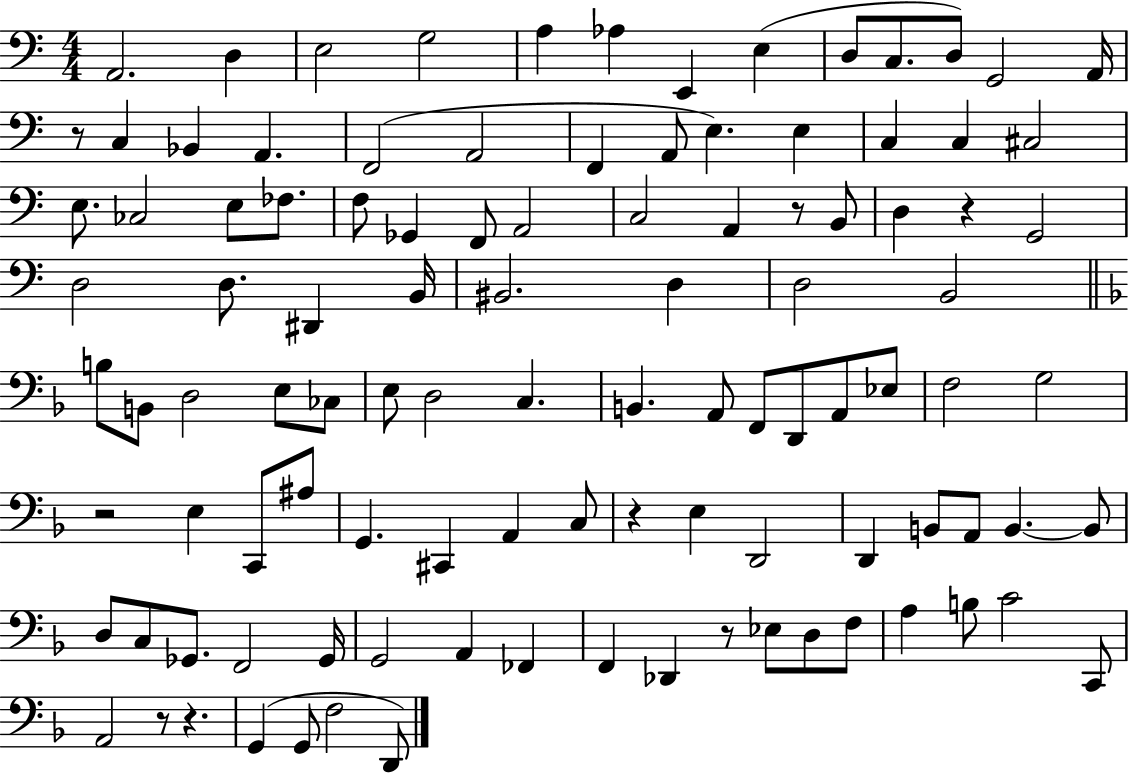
{
  \clef bass
  \numericTimeSignature
  \time 4/4
  \key c \major
  a,2. d4 | e2 g2 | a4 aes4 e,4 e4( | d8 c8. d8) g,2 a,16 | \break r8 c4 bes,4 a,4. | f,2( a,2 | f,4 a,8 e4.) e4 | c4 c4 cis2 | \break e8. ces2 e8 fes8. | f8 ges,4 f,8 a,2 | c2 a,4 r8 b,8 | d4 r4 g,2 | \break d2 d8. dis,4 b,16 | bis,2. d4 | d2 b,2 | \bar "||" \break \key d \minor b8 b,8 d2 e8 ces8 | e8 d2 c4. | b,4. a,8 f,8 d,8 a,8 ees8 | f2 g2 | \break r2 e4 c,8 ais8 | g,4. cis,4 a,4 c8 | r4 e4 d,2 | d,4 b,8 a,8 b,4.~ b,8 | \break d8 c8 ges,8. f,2 ges,16 | g,2 a,4 fes,4 | f,4 des,4 r8 ees8 d8 f8 | a4 b8 c'2 c,8 | \break a,2 r8 r4. | g,4( g,8 f2 d,8) | \bar "|."
}